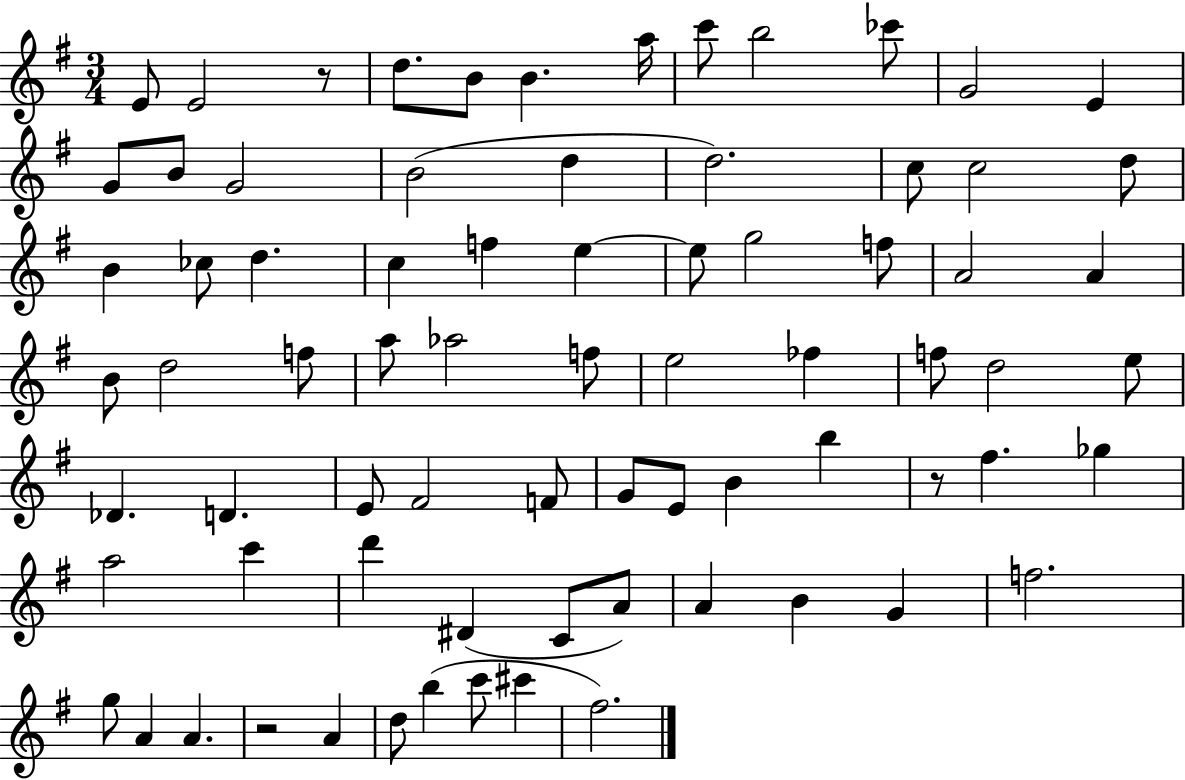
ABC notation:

X:1
T:
M:3/4
L:1/8
K:G
E E4 z | d3/2 B B3 a/2 | c' b4 _c' | G4 E2 |
G B G4 | (B4 d2 | d6) | c c4 d |
B2 _c d3 | c2 =f2 e2- | e g4 =f | A4 A2 |
B d4 =f | a _a4 =f | e4 _f2 | =f d4 e |
_D3 =D3 | E F4 =F | G E B2 b2 | z f3 _g2 |
a4 c'2 | d'2 (^D2 C A) | A2 B2 G2 | =f6 |
g A2 A3 | z4 A2 | d (b2 c' ^c'2 | f6) |]